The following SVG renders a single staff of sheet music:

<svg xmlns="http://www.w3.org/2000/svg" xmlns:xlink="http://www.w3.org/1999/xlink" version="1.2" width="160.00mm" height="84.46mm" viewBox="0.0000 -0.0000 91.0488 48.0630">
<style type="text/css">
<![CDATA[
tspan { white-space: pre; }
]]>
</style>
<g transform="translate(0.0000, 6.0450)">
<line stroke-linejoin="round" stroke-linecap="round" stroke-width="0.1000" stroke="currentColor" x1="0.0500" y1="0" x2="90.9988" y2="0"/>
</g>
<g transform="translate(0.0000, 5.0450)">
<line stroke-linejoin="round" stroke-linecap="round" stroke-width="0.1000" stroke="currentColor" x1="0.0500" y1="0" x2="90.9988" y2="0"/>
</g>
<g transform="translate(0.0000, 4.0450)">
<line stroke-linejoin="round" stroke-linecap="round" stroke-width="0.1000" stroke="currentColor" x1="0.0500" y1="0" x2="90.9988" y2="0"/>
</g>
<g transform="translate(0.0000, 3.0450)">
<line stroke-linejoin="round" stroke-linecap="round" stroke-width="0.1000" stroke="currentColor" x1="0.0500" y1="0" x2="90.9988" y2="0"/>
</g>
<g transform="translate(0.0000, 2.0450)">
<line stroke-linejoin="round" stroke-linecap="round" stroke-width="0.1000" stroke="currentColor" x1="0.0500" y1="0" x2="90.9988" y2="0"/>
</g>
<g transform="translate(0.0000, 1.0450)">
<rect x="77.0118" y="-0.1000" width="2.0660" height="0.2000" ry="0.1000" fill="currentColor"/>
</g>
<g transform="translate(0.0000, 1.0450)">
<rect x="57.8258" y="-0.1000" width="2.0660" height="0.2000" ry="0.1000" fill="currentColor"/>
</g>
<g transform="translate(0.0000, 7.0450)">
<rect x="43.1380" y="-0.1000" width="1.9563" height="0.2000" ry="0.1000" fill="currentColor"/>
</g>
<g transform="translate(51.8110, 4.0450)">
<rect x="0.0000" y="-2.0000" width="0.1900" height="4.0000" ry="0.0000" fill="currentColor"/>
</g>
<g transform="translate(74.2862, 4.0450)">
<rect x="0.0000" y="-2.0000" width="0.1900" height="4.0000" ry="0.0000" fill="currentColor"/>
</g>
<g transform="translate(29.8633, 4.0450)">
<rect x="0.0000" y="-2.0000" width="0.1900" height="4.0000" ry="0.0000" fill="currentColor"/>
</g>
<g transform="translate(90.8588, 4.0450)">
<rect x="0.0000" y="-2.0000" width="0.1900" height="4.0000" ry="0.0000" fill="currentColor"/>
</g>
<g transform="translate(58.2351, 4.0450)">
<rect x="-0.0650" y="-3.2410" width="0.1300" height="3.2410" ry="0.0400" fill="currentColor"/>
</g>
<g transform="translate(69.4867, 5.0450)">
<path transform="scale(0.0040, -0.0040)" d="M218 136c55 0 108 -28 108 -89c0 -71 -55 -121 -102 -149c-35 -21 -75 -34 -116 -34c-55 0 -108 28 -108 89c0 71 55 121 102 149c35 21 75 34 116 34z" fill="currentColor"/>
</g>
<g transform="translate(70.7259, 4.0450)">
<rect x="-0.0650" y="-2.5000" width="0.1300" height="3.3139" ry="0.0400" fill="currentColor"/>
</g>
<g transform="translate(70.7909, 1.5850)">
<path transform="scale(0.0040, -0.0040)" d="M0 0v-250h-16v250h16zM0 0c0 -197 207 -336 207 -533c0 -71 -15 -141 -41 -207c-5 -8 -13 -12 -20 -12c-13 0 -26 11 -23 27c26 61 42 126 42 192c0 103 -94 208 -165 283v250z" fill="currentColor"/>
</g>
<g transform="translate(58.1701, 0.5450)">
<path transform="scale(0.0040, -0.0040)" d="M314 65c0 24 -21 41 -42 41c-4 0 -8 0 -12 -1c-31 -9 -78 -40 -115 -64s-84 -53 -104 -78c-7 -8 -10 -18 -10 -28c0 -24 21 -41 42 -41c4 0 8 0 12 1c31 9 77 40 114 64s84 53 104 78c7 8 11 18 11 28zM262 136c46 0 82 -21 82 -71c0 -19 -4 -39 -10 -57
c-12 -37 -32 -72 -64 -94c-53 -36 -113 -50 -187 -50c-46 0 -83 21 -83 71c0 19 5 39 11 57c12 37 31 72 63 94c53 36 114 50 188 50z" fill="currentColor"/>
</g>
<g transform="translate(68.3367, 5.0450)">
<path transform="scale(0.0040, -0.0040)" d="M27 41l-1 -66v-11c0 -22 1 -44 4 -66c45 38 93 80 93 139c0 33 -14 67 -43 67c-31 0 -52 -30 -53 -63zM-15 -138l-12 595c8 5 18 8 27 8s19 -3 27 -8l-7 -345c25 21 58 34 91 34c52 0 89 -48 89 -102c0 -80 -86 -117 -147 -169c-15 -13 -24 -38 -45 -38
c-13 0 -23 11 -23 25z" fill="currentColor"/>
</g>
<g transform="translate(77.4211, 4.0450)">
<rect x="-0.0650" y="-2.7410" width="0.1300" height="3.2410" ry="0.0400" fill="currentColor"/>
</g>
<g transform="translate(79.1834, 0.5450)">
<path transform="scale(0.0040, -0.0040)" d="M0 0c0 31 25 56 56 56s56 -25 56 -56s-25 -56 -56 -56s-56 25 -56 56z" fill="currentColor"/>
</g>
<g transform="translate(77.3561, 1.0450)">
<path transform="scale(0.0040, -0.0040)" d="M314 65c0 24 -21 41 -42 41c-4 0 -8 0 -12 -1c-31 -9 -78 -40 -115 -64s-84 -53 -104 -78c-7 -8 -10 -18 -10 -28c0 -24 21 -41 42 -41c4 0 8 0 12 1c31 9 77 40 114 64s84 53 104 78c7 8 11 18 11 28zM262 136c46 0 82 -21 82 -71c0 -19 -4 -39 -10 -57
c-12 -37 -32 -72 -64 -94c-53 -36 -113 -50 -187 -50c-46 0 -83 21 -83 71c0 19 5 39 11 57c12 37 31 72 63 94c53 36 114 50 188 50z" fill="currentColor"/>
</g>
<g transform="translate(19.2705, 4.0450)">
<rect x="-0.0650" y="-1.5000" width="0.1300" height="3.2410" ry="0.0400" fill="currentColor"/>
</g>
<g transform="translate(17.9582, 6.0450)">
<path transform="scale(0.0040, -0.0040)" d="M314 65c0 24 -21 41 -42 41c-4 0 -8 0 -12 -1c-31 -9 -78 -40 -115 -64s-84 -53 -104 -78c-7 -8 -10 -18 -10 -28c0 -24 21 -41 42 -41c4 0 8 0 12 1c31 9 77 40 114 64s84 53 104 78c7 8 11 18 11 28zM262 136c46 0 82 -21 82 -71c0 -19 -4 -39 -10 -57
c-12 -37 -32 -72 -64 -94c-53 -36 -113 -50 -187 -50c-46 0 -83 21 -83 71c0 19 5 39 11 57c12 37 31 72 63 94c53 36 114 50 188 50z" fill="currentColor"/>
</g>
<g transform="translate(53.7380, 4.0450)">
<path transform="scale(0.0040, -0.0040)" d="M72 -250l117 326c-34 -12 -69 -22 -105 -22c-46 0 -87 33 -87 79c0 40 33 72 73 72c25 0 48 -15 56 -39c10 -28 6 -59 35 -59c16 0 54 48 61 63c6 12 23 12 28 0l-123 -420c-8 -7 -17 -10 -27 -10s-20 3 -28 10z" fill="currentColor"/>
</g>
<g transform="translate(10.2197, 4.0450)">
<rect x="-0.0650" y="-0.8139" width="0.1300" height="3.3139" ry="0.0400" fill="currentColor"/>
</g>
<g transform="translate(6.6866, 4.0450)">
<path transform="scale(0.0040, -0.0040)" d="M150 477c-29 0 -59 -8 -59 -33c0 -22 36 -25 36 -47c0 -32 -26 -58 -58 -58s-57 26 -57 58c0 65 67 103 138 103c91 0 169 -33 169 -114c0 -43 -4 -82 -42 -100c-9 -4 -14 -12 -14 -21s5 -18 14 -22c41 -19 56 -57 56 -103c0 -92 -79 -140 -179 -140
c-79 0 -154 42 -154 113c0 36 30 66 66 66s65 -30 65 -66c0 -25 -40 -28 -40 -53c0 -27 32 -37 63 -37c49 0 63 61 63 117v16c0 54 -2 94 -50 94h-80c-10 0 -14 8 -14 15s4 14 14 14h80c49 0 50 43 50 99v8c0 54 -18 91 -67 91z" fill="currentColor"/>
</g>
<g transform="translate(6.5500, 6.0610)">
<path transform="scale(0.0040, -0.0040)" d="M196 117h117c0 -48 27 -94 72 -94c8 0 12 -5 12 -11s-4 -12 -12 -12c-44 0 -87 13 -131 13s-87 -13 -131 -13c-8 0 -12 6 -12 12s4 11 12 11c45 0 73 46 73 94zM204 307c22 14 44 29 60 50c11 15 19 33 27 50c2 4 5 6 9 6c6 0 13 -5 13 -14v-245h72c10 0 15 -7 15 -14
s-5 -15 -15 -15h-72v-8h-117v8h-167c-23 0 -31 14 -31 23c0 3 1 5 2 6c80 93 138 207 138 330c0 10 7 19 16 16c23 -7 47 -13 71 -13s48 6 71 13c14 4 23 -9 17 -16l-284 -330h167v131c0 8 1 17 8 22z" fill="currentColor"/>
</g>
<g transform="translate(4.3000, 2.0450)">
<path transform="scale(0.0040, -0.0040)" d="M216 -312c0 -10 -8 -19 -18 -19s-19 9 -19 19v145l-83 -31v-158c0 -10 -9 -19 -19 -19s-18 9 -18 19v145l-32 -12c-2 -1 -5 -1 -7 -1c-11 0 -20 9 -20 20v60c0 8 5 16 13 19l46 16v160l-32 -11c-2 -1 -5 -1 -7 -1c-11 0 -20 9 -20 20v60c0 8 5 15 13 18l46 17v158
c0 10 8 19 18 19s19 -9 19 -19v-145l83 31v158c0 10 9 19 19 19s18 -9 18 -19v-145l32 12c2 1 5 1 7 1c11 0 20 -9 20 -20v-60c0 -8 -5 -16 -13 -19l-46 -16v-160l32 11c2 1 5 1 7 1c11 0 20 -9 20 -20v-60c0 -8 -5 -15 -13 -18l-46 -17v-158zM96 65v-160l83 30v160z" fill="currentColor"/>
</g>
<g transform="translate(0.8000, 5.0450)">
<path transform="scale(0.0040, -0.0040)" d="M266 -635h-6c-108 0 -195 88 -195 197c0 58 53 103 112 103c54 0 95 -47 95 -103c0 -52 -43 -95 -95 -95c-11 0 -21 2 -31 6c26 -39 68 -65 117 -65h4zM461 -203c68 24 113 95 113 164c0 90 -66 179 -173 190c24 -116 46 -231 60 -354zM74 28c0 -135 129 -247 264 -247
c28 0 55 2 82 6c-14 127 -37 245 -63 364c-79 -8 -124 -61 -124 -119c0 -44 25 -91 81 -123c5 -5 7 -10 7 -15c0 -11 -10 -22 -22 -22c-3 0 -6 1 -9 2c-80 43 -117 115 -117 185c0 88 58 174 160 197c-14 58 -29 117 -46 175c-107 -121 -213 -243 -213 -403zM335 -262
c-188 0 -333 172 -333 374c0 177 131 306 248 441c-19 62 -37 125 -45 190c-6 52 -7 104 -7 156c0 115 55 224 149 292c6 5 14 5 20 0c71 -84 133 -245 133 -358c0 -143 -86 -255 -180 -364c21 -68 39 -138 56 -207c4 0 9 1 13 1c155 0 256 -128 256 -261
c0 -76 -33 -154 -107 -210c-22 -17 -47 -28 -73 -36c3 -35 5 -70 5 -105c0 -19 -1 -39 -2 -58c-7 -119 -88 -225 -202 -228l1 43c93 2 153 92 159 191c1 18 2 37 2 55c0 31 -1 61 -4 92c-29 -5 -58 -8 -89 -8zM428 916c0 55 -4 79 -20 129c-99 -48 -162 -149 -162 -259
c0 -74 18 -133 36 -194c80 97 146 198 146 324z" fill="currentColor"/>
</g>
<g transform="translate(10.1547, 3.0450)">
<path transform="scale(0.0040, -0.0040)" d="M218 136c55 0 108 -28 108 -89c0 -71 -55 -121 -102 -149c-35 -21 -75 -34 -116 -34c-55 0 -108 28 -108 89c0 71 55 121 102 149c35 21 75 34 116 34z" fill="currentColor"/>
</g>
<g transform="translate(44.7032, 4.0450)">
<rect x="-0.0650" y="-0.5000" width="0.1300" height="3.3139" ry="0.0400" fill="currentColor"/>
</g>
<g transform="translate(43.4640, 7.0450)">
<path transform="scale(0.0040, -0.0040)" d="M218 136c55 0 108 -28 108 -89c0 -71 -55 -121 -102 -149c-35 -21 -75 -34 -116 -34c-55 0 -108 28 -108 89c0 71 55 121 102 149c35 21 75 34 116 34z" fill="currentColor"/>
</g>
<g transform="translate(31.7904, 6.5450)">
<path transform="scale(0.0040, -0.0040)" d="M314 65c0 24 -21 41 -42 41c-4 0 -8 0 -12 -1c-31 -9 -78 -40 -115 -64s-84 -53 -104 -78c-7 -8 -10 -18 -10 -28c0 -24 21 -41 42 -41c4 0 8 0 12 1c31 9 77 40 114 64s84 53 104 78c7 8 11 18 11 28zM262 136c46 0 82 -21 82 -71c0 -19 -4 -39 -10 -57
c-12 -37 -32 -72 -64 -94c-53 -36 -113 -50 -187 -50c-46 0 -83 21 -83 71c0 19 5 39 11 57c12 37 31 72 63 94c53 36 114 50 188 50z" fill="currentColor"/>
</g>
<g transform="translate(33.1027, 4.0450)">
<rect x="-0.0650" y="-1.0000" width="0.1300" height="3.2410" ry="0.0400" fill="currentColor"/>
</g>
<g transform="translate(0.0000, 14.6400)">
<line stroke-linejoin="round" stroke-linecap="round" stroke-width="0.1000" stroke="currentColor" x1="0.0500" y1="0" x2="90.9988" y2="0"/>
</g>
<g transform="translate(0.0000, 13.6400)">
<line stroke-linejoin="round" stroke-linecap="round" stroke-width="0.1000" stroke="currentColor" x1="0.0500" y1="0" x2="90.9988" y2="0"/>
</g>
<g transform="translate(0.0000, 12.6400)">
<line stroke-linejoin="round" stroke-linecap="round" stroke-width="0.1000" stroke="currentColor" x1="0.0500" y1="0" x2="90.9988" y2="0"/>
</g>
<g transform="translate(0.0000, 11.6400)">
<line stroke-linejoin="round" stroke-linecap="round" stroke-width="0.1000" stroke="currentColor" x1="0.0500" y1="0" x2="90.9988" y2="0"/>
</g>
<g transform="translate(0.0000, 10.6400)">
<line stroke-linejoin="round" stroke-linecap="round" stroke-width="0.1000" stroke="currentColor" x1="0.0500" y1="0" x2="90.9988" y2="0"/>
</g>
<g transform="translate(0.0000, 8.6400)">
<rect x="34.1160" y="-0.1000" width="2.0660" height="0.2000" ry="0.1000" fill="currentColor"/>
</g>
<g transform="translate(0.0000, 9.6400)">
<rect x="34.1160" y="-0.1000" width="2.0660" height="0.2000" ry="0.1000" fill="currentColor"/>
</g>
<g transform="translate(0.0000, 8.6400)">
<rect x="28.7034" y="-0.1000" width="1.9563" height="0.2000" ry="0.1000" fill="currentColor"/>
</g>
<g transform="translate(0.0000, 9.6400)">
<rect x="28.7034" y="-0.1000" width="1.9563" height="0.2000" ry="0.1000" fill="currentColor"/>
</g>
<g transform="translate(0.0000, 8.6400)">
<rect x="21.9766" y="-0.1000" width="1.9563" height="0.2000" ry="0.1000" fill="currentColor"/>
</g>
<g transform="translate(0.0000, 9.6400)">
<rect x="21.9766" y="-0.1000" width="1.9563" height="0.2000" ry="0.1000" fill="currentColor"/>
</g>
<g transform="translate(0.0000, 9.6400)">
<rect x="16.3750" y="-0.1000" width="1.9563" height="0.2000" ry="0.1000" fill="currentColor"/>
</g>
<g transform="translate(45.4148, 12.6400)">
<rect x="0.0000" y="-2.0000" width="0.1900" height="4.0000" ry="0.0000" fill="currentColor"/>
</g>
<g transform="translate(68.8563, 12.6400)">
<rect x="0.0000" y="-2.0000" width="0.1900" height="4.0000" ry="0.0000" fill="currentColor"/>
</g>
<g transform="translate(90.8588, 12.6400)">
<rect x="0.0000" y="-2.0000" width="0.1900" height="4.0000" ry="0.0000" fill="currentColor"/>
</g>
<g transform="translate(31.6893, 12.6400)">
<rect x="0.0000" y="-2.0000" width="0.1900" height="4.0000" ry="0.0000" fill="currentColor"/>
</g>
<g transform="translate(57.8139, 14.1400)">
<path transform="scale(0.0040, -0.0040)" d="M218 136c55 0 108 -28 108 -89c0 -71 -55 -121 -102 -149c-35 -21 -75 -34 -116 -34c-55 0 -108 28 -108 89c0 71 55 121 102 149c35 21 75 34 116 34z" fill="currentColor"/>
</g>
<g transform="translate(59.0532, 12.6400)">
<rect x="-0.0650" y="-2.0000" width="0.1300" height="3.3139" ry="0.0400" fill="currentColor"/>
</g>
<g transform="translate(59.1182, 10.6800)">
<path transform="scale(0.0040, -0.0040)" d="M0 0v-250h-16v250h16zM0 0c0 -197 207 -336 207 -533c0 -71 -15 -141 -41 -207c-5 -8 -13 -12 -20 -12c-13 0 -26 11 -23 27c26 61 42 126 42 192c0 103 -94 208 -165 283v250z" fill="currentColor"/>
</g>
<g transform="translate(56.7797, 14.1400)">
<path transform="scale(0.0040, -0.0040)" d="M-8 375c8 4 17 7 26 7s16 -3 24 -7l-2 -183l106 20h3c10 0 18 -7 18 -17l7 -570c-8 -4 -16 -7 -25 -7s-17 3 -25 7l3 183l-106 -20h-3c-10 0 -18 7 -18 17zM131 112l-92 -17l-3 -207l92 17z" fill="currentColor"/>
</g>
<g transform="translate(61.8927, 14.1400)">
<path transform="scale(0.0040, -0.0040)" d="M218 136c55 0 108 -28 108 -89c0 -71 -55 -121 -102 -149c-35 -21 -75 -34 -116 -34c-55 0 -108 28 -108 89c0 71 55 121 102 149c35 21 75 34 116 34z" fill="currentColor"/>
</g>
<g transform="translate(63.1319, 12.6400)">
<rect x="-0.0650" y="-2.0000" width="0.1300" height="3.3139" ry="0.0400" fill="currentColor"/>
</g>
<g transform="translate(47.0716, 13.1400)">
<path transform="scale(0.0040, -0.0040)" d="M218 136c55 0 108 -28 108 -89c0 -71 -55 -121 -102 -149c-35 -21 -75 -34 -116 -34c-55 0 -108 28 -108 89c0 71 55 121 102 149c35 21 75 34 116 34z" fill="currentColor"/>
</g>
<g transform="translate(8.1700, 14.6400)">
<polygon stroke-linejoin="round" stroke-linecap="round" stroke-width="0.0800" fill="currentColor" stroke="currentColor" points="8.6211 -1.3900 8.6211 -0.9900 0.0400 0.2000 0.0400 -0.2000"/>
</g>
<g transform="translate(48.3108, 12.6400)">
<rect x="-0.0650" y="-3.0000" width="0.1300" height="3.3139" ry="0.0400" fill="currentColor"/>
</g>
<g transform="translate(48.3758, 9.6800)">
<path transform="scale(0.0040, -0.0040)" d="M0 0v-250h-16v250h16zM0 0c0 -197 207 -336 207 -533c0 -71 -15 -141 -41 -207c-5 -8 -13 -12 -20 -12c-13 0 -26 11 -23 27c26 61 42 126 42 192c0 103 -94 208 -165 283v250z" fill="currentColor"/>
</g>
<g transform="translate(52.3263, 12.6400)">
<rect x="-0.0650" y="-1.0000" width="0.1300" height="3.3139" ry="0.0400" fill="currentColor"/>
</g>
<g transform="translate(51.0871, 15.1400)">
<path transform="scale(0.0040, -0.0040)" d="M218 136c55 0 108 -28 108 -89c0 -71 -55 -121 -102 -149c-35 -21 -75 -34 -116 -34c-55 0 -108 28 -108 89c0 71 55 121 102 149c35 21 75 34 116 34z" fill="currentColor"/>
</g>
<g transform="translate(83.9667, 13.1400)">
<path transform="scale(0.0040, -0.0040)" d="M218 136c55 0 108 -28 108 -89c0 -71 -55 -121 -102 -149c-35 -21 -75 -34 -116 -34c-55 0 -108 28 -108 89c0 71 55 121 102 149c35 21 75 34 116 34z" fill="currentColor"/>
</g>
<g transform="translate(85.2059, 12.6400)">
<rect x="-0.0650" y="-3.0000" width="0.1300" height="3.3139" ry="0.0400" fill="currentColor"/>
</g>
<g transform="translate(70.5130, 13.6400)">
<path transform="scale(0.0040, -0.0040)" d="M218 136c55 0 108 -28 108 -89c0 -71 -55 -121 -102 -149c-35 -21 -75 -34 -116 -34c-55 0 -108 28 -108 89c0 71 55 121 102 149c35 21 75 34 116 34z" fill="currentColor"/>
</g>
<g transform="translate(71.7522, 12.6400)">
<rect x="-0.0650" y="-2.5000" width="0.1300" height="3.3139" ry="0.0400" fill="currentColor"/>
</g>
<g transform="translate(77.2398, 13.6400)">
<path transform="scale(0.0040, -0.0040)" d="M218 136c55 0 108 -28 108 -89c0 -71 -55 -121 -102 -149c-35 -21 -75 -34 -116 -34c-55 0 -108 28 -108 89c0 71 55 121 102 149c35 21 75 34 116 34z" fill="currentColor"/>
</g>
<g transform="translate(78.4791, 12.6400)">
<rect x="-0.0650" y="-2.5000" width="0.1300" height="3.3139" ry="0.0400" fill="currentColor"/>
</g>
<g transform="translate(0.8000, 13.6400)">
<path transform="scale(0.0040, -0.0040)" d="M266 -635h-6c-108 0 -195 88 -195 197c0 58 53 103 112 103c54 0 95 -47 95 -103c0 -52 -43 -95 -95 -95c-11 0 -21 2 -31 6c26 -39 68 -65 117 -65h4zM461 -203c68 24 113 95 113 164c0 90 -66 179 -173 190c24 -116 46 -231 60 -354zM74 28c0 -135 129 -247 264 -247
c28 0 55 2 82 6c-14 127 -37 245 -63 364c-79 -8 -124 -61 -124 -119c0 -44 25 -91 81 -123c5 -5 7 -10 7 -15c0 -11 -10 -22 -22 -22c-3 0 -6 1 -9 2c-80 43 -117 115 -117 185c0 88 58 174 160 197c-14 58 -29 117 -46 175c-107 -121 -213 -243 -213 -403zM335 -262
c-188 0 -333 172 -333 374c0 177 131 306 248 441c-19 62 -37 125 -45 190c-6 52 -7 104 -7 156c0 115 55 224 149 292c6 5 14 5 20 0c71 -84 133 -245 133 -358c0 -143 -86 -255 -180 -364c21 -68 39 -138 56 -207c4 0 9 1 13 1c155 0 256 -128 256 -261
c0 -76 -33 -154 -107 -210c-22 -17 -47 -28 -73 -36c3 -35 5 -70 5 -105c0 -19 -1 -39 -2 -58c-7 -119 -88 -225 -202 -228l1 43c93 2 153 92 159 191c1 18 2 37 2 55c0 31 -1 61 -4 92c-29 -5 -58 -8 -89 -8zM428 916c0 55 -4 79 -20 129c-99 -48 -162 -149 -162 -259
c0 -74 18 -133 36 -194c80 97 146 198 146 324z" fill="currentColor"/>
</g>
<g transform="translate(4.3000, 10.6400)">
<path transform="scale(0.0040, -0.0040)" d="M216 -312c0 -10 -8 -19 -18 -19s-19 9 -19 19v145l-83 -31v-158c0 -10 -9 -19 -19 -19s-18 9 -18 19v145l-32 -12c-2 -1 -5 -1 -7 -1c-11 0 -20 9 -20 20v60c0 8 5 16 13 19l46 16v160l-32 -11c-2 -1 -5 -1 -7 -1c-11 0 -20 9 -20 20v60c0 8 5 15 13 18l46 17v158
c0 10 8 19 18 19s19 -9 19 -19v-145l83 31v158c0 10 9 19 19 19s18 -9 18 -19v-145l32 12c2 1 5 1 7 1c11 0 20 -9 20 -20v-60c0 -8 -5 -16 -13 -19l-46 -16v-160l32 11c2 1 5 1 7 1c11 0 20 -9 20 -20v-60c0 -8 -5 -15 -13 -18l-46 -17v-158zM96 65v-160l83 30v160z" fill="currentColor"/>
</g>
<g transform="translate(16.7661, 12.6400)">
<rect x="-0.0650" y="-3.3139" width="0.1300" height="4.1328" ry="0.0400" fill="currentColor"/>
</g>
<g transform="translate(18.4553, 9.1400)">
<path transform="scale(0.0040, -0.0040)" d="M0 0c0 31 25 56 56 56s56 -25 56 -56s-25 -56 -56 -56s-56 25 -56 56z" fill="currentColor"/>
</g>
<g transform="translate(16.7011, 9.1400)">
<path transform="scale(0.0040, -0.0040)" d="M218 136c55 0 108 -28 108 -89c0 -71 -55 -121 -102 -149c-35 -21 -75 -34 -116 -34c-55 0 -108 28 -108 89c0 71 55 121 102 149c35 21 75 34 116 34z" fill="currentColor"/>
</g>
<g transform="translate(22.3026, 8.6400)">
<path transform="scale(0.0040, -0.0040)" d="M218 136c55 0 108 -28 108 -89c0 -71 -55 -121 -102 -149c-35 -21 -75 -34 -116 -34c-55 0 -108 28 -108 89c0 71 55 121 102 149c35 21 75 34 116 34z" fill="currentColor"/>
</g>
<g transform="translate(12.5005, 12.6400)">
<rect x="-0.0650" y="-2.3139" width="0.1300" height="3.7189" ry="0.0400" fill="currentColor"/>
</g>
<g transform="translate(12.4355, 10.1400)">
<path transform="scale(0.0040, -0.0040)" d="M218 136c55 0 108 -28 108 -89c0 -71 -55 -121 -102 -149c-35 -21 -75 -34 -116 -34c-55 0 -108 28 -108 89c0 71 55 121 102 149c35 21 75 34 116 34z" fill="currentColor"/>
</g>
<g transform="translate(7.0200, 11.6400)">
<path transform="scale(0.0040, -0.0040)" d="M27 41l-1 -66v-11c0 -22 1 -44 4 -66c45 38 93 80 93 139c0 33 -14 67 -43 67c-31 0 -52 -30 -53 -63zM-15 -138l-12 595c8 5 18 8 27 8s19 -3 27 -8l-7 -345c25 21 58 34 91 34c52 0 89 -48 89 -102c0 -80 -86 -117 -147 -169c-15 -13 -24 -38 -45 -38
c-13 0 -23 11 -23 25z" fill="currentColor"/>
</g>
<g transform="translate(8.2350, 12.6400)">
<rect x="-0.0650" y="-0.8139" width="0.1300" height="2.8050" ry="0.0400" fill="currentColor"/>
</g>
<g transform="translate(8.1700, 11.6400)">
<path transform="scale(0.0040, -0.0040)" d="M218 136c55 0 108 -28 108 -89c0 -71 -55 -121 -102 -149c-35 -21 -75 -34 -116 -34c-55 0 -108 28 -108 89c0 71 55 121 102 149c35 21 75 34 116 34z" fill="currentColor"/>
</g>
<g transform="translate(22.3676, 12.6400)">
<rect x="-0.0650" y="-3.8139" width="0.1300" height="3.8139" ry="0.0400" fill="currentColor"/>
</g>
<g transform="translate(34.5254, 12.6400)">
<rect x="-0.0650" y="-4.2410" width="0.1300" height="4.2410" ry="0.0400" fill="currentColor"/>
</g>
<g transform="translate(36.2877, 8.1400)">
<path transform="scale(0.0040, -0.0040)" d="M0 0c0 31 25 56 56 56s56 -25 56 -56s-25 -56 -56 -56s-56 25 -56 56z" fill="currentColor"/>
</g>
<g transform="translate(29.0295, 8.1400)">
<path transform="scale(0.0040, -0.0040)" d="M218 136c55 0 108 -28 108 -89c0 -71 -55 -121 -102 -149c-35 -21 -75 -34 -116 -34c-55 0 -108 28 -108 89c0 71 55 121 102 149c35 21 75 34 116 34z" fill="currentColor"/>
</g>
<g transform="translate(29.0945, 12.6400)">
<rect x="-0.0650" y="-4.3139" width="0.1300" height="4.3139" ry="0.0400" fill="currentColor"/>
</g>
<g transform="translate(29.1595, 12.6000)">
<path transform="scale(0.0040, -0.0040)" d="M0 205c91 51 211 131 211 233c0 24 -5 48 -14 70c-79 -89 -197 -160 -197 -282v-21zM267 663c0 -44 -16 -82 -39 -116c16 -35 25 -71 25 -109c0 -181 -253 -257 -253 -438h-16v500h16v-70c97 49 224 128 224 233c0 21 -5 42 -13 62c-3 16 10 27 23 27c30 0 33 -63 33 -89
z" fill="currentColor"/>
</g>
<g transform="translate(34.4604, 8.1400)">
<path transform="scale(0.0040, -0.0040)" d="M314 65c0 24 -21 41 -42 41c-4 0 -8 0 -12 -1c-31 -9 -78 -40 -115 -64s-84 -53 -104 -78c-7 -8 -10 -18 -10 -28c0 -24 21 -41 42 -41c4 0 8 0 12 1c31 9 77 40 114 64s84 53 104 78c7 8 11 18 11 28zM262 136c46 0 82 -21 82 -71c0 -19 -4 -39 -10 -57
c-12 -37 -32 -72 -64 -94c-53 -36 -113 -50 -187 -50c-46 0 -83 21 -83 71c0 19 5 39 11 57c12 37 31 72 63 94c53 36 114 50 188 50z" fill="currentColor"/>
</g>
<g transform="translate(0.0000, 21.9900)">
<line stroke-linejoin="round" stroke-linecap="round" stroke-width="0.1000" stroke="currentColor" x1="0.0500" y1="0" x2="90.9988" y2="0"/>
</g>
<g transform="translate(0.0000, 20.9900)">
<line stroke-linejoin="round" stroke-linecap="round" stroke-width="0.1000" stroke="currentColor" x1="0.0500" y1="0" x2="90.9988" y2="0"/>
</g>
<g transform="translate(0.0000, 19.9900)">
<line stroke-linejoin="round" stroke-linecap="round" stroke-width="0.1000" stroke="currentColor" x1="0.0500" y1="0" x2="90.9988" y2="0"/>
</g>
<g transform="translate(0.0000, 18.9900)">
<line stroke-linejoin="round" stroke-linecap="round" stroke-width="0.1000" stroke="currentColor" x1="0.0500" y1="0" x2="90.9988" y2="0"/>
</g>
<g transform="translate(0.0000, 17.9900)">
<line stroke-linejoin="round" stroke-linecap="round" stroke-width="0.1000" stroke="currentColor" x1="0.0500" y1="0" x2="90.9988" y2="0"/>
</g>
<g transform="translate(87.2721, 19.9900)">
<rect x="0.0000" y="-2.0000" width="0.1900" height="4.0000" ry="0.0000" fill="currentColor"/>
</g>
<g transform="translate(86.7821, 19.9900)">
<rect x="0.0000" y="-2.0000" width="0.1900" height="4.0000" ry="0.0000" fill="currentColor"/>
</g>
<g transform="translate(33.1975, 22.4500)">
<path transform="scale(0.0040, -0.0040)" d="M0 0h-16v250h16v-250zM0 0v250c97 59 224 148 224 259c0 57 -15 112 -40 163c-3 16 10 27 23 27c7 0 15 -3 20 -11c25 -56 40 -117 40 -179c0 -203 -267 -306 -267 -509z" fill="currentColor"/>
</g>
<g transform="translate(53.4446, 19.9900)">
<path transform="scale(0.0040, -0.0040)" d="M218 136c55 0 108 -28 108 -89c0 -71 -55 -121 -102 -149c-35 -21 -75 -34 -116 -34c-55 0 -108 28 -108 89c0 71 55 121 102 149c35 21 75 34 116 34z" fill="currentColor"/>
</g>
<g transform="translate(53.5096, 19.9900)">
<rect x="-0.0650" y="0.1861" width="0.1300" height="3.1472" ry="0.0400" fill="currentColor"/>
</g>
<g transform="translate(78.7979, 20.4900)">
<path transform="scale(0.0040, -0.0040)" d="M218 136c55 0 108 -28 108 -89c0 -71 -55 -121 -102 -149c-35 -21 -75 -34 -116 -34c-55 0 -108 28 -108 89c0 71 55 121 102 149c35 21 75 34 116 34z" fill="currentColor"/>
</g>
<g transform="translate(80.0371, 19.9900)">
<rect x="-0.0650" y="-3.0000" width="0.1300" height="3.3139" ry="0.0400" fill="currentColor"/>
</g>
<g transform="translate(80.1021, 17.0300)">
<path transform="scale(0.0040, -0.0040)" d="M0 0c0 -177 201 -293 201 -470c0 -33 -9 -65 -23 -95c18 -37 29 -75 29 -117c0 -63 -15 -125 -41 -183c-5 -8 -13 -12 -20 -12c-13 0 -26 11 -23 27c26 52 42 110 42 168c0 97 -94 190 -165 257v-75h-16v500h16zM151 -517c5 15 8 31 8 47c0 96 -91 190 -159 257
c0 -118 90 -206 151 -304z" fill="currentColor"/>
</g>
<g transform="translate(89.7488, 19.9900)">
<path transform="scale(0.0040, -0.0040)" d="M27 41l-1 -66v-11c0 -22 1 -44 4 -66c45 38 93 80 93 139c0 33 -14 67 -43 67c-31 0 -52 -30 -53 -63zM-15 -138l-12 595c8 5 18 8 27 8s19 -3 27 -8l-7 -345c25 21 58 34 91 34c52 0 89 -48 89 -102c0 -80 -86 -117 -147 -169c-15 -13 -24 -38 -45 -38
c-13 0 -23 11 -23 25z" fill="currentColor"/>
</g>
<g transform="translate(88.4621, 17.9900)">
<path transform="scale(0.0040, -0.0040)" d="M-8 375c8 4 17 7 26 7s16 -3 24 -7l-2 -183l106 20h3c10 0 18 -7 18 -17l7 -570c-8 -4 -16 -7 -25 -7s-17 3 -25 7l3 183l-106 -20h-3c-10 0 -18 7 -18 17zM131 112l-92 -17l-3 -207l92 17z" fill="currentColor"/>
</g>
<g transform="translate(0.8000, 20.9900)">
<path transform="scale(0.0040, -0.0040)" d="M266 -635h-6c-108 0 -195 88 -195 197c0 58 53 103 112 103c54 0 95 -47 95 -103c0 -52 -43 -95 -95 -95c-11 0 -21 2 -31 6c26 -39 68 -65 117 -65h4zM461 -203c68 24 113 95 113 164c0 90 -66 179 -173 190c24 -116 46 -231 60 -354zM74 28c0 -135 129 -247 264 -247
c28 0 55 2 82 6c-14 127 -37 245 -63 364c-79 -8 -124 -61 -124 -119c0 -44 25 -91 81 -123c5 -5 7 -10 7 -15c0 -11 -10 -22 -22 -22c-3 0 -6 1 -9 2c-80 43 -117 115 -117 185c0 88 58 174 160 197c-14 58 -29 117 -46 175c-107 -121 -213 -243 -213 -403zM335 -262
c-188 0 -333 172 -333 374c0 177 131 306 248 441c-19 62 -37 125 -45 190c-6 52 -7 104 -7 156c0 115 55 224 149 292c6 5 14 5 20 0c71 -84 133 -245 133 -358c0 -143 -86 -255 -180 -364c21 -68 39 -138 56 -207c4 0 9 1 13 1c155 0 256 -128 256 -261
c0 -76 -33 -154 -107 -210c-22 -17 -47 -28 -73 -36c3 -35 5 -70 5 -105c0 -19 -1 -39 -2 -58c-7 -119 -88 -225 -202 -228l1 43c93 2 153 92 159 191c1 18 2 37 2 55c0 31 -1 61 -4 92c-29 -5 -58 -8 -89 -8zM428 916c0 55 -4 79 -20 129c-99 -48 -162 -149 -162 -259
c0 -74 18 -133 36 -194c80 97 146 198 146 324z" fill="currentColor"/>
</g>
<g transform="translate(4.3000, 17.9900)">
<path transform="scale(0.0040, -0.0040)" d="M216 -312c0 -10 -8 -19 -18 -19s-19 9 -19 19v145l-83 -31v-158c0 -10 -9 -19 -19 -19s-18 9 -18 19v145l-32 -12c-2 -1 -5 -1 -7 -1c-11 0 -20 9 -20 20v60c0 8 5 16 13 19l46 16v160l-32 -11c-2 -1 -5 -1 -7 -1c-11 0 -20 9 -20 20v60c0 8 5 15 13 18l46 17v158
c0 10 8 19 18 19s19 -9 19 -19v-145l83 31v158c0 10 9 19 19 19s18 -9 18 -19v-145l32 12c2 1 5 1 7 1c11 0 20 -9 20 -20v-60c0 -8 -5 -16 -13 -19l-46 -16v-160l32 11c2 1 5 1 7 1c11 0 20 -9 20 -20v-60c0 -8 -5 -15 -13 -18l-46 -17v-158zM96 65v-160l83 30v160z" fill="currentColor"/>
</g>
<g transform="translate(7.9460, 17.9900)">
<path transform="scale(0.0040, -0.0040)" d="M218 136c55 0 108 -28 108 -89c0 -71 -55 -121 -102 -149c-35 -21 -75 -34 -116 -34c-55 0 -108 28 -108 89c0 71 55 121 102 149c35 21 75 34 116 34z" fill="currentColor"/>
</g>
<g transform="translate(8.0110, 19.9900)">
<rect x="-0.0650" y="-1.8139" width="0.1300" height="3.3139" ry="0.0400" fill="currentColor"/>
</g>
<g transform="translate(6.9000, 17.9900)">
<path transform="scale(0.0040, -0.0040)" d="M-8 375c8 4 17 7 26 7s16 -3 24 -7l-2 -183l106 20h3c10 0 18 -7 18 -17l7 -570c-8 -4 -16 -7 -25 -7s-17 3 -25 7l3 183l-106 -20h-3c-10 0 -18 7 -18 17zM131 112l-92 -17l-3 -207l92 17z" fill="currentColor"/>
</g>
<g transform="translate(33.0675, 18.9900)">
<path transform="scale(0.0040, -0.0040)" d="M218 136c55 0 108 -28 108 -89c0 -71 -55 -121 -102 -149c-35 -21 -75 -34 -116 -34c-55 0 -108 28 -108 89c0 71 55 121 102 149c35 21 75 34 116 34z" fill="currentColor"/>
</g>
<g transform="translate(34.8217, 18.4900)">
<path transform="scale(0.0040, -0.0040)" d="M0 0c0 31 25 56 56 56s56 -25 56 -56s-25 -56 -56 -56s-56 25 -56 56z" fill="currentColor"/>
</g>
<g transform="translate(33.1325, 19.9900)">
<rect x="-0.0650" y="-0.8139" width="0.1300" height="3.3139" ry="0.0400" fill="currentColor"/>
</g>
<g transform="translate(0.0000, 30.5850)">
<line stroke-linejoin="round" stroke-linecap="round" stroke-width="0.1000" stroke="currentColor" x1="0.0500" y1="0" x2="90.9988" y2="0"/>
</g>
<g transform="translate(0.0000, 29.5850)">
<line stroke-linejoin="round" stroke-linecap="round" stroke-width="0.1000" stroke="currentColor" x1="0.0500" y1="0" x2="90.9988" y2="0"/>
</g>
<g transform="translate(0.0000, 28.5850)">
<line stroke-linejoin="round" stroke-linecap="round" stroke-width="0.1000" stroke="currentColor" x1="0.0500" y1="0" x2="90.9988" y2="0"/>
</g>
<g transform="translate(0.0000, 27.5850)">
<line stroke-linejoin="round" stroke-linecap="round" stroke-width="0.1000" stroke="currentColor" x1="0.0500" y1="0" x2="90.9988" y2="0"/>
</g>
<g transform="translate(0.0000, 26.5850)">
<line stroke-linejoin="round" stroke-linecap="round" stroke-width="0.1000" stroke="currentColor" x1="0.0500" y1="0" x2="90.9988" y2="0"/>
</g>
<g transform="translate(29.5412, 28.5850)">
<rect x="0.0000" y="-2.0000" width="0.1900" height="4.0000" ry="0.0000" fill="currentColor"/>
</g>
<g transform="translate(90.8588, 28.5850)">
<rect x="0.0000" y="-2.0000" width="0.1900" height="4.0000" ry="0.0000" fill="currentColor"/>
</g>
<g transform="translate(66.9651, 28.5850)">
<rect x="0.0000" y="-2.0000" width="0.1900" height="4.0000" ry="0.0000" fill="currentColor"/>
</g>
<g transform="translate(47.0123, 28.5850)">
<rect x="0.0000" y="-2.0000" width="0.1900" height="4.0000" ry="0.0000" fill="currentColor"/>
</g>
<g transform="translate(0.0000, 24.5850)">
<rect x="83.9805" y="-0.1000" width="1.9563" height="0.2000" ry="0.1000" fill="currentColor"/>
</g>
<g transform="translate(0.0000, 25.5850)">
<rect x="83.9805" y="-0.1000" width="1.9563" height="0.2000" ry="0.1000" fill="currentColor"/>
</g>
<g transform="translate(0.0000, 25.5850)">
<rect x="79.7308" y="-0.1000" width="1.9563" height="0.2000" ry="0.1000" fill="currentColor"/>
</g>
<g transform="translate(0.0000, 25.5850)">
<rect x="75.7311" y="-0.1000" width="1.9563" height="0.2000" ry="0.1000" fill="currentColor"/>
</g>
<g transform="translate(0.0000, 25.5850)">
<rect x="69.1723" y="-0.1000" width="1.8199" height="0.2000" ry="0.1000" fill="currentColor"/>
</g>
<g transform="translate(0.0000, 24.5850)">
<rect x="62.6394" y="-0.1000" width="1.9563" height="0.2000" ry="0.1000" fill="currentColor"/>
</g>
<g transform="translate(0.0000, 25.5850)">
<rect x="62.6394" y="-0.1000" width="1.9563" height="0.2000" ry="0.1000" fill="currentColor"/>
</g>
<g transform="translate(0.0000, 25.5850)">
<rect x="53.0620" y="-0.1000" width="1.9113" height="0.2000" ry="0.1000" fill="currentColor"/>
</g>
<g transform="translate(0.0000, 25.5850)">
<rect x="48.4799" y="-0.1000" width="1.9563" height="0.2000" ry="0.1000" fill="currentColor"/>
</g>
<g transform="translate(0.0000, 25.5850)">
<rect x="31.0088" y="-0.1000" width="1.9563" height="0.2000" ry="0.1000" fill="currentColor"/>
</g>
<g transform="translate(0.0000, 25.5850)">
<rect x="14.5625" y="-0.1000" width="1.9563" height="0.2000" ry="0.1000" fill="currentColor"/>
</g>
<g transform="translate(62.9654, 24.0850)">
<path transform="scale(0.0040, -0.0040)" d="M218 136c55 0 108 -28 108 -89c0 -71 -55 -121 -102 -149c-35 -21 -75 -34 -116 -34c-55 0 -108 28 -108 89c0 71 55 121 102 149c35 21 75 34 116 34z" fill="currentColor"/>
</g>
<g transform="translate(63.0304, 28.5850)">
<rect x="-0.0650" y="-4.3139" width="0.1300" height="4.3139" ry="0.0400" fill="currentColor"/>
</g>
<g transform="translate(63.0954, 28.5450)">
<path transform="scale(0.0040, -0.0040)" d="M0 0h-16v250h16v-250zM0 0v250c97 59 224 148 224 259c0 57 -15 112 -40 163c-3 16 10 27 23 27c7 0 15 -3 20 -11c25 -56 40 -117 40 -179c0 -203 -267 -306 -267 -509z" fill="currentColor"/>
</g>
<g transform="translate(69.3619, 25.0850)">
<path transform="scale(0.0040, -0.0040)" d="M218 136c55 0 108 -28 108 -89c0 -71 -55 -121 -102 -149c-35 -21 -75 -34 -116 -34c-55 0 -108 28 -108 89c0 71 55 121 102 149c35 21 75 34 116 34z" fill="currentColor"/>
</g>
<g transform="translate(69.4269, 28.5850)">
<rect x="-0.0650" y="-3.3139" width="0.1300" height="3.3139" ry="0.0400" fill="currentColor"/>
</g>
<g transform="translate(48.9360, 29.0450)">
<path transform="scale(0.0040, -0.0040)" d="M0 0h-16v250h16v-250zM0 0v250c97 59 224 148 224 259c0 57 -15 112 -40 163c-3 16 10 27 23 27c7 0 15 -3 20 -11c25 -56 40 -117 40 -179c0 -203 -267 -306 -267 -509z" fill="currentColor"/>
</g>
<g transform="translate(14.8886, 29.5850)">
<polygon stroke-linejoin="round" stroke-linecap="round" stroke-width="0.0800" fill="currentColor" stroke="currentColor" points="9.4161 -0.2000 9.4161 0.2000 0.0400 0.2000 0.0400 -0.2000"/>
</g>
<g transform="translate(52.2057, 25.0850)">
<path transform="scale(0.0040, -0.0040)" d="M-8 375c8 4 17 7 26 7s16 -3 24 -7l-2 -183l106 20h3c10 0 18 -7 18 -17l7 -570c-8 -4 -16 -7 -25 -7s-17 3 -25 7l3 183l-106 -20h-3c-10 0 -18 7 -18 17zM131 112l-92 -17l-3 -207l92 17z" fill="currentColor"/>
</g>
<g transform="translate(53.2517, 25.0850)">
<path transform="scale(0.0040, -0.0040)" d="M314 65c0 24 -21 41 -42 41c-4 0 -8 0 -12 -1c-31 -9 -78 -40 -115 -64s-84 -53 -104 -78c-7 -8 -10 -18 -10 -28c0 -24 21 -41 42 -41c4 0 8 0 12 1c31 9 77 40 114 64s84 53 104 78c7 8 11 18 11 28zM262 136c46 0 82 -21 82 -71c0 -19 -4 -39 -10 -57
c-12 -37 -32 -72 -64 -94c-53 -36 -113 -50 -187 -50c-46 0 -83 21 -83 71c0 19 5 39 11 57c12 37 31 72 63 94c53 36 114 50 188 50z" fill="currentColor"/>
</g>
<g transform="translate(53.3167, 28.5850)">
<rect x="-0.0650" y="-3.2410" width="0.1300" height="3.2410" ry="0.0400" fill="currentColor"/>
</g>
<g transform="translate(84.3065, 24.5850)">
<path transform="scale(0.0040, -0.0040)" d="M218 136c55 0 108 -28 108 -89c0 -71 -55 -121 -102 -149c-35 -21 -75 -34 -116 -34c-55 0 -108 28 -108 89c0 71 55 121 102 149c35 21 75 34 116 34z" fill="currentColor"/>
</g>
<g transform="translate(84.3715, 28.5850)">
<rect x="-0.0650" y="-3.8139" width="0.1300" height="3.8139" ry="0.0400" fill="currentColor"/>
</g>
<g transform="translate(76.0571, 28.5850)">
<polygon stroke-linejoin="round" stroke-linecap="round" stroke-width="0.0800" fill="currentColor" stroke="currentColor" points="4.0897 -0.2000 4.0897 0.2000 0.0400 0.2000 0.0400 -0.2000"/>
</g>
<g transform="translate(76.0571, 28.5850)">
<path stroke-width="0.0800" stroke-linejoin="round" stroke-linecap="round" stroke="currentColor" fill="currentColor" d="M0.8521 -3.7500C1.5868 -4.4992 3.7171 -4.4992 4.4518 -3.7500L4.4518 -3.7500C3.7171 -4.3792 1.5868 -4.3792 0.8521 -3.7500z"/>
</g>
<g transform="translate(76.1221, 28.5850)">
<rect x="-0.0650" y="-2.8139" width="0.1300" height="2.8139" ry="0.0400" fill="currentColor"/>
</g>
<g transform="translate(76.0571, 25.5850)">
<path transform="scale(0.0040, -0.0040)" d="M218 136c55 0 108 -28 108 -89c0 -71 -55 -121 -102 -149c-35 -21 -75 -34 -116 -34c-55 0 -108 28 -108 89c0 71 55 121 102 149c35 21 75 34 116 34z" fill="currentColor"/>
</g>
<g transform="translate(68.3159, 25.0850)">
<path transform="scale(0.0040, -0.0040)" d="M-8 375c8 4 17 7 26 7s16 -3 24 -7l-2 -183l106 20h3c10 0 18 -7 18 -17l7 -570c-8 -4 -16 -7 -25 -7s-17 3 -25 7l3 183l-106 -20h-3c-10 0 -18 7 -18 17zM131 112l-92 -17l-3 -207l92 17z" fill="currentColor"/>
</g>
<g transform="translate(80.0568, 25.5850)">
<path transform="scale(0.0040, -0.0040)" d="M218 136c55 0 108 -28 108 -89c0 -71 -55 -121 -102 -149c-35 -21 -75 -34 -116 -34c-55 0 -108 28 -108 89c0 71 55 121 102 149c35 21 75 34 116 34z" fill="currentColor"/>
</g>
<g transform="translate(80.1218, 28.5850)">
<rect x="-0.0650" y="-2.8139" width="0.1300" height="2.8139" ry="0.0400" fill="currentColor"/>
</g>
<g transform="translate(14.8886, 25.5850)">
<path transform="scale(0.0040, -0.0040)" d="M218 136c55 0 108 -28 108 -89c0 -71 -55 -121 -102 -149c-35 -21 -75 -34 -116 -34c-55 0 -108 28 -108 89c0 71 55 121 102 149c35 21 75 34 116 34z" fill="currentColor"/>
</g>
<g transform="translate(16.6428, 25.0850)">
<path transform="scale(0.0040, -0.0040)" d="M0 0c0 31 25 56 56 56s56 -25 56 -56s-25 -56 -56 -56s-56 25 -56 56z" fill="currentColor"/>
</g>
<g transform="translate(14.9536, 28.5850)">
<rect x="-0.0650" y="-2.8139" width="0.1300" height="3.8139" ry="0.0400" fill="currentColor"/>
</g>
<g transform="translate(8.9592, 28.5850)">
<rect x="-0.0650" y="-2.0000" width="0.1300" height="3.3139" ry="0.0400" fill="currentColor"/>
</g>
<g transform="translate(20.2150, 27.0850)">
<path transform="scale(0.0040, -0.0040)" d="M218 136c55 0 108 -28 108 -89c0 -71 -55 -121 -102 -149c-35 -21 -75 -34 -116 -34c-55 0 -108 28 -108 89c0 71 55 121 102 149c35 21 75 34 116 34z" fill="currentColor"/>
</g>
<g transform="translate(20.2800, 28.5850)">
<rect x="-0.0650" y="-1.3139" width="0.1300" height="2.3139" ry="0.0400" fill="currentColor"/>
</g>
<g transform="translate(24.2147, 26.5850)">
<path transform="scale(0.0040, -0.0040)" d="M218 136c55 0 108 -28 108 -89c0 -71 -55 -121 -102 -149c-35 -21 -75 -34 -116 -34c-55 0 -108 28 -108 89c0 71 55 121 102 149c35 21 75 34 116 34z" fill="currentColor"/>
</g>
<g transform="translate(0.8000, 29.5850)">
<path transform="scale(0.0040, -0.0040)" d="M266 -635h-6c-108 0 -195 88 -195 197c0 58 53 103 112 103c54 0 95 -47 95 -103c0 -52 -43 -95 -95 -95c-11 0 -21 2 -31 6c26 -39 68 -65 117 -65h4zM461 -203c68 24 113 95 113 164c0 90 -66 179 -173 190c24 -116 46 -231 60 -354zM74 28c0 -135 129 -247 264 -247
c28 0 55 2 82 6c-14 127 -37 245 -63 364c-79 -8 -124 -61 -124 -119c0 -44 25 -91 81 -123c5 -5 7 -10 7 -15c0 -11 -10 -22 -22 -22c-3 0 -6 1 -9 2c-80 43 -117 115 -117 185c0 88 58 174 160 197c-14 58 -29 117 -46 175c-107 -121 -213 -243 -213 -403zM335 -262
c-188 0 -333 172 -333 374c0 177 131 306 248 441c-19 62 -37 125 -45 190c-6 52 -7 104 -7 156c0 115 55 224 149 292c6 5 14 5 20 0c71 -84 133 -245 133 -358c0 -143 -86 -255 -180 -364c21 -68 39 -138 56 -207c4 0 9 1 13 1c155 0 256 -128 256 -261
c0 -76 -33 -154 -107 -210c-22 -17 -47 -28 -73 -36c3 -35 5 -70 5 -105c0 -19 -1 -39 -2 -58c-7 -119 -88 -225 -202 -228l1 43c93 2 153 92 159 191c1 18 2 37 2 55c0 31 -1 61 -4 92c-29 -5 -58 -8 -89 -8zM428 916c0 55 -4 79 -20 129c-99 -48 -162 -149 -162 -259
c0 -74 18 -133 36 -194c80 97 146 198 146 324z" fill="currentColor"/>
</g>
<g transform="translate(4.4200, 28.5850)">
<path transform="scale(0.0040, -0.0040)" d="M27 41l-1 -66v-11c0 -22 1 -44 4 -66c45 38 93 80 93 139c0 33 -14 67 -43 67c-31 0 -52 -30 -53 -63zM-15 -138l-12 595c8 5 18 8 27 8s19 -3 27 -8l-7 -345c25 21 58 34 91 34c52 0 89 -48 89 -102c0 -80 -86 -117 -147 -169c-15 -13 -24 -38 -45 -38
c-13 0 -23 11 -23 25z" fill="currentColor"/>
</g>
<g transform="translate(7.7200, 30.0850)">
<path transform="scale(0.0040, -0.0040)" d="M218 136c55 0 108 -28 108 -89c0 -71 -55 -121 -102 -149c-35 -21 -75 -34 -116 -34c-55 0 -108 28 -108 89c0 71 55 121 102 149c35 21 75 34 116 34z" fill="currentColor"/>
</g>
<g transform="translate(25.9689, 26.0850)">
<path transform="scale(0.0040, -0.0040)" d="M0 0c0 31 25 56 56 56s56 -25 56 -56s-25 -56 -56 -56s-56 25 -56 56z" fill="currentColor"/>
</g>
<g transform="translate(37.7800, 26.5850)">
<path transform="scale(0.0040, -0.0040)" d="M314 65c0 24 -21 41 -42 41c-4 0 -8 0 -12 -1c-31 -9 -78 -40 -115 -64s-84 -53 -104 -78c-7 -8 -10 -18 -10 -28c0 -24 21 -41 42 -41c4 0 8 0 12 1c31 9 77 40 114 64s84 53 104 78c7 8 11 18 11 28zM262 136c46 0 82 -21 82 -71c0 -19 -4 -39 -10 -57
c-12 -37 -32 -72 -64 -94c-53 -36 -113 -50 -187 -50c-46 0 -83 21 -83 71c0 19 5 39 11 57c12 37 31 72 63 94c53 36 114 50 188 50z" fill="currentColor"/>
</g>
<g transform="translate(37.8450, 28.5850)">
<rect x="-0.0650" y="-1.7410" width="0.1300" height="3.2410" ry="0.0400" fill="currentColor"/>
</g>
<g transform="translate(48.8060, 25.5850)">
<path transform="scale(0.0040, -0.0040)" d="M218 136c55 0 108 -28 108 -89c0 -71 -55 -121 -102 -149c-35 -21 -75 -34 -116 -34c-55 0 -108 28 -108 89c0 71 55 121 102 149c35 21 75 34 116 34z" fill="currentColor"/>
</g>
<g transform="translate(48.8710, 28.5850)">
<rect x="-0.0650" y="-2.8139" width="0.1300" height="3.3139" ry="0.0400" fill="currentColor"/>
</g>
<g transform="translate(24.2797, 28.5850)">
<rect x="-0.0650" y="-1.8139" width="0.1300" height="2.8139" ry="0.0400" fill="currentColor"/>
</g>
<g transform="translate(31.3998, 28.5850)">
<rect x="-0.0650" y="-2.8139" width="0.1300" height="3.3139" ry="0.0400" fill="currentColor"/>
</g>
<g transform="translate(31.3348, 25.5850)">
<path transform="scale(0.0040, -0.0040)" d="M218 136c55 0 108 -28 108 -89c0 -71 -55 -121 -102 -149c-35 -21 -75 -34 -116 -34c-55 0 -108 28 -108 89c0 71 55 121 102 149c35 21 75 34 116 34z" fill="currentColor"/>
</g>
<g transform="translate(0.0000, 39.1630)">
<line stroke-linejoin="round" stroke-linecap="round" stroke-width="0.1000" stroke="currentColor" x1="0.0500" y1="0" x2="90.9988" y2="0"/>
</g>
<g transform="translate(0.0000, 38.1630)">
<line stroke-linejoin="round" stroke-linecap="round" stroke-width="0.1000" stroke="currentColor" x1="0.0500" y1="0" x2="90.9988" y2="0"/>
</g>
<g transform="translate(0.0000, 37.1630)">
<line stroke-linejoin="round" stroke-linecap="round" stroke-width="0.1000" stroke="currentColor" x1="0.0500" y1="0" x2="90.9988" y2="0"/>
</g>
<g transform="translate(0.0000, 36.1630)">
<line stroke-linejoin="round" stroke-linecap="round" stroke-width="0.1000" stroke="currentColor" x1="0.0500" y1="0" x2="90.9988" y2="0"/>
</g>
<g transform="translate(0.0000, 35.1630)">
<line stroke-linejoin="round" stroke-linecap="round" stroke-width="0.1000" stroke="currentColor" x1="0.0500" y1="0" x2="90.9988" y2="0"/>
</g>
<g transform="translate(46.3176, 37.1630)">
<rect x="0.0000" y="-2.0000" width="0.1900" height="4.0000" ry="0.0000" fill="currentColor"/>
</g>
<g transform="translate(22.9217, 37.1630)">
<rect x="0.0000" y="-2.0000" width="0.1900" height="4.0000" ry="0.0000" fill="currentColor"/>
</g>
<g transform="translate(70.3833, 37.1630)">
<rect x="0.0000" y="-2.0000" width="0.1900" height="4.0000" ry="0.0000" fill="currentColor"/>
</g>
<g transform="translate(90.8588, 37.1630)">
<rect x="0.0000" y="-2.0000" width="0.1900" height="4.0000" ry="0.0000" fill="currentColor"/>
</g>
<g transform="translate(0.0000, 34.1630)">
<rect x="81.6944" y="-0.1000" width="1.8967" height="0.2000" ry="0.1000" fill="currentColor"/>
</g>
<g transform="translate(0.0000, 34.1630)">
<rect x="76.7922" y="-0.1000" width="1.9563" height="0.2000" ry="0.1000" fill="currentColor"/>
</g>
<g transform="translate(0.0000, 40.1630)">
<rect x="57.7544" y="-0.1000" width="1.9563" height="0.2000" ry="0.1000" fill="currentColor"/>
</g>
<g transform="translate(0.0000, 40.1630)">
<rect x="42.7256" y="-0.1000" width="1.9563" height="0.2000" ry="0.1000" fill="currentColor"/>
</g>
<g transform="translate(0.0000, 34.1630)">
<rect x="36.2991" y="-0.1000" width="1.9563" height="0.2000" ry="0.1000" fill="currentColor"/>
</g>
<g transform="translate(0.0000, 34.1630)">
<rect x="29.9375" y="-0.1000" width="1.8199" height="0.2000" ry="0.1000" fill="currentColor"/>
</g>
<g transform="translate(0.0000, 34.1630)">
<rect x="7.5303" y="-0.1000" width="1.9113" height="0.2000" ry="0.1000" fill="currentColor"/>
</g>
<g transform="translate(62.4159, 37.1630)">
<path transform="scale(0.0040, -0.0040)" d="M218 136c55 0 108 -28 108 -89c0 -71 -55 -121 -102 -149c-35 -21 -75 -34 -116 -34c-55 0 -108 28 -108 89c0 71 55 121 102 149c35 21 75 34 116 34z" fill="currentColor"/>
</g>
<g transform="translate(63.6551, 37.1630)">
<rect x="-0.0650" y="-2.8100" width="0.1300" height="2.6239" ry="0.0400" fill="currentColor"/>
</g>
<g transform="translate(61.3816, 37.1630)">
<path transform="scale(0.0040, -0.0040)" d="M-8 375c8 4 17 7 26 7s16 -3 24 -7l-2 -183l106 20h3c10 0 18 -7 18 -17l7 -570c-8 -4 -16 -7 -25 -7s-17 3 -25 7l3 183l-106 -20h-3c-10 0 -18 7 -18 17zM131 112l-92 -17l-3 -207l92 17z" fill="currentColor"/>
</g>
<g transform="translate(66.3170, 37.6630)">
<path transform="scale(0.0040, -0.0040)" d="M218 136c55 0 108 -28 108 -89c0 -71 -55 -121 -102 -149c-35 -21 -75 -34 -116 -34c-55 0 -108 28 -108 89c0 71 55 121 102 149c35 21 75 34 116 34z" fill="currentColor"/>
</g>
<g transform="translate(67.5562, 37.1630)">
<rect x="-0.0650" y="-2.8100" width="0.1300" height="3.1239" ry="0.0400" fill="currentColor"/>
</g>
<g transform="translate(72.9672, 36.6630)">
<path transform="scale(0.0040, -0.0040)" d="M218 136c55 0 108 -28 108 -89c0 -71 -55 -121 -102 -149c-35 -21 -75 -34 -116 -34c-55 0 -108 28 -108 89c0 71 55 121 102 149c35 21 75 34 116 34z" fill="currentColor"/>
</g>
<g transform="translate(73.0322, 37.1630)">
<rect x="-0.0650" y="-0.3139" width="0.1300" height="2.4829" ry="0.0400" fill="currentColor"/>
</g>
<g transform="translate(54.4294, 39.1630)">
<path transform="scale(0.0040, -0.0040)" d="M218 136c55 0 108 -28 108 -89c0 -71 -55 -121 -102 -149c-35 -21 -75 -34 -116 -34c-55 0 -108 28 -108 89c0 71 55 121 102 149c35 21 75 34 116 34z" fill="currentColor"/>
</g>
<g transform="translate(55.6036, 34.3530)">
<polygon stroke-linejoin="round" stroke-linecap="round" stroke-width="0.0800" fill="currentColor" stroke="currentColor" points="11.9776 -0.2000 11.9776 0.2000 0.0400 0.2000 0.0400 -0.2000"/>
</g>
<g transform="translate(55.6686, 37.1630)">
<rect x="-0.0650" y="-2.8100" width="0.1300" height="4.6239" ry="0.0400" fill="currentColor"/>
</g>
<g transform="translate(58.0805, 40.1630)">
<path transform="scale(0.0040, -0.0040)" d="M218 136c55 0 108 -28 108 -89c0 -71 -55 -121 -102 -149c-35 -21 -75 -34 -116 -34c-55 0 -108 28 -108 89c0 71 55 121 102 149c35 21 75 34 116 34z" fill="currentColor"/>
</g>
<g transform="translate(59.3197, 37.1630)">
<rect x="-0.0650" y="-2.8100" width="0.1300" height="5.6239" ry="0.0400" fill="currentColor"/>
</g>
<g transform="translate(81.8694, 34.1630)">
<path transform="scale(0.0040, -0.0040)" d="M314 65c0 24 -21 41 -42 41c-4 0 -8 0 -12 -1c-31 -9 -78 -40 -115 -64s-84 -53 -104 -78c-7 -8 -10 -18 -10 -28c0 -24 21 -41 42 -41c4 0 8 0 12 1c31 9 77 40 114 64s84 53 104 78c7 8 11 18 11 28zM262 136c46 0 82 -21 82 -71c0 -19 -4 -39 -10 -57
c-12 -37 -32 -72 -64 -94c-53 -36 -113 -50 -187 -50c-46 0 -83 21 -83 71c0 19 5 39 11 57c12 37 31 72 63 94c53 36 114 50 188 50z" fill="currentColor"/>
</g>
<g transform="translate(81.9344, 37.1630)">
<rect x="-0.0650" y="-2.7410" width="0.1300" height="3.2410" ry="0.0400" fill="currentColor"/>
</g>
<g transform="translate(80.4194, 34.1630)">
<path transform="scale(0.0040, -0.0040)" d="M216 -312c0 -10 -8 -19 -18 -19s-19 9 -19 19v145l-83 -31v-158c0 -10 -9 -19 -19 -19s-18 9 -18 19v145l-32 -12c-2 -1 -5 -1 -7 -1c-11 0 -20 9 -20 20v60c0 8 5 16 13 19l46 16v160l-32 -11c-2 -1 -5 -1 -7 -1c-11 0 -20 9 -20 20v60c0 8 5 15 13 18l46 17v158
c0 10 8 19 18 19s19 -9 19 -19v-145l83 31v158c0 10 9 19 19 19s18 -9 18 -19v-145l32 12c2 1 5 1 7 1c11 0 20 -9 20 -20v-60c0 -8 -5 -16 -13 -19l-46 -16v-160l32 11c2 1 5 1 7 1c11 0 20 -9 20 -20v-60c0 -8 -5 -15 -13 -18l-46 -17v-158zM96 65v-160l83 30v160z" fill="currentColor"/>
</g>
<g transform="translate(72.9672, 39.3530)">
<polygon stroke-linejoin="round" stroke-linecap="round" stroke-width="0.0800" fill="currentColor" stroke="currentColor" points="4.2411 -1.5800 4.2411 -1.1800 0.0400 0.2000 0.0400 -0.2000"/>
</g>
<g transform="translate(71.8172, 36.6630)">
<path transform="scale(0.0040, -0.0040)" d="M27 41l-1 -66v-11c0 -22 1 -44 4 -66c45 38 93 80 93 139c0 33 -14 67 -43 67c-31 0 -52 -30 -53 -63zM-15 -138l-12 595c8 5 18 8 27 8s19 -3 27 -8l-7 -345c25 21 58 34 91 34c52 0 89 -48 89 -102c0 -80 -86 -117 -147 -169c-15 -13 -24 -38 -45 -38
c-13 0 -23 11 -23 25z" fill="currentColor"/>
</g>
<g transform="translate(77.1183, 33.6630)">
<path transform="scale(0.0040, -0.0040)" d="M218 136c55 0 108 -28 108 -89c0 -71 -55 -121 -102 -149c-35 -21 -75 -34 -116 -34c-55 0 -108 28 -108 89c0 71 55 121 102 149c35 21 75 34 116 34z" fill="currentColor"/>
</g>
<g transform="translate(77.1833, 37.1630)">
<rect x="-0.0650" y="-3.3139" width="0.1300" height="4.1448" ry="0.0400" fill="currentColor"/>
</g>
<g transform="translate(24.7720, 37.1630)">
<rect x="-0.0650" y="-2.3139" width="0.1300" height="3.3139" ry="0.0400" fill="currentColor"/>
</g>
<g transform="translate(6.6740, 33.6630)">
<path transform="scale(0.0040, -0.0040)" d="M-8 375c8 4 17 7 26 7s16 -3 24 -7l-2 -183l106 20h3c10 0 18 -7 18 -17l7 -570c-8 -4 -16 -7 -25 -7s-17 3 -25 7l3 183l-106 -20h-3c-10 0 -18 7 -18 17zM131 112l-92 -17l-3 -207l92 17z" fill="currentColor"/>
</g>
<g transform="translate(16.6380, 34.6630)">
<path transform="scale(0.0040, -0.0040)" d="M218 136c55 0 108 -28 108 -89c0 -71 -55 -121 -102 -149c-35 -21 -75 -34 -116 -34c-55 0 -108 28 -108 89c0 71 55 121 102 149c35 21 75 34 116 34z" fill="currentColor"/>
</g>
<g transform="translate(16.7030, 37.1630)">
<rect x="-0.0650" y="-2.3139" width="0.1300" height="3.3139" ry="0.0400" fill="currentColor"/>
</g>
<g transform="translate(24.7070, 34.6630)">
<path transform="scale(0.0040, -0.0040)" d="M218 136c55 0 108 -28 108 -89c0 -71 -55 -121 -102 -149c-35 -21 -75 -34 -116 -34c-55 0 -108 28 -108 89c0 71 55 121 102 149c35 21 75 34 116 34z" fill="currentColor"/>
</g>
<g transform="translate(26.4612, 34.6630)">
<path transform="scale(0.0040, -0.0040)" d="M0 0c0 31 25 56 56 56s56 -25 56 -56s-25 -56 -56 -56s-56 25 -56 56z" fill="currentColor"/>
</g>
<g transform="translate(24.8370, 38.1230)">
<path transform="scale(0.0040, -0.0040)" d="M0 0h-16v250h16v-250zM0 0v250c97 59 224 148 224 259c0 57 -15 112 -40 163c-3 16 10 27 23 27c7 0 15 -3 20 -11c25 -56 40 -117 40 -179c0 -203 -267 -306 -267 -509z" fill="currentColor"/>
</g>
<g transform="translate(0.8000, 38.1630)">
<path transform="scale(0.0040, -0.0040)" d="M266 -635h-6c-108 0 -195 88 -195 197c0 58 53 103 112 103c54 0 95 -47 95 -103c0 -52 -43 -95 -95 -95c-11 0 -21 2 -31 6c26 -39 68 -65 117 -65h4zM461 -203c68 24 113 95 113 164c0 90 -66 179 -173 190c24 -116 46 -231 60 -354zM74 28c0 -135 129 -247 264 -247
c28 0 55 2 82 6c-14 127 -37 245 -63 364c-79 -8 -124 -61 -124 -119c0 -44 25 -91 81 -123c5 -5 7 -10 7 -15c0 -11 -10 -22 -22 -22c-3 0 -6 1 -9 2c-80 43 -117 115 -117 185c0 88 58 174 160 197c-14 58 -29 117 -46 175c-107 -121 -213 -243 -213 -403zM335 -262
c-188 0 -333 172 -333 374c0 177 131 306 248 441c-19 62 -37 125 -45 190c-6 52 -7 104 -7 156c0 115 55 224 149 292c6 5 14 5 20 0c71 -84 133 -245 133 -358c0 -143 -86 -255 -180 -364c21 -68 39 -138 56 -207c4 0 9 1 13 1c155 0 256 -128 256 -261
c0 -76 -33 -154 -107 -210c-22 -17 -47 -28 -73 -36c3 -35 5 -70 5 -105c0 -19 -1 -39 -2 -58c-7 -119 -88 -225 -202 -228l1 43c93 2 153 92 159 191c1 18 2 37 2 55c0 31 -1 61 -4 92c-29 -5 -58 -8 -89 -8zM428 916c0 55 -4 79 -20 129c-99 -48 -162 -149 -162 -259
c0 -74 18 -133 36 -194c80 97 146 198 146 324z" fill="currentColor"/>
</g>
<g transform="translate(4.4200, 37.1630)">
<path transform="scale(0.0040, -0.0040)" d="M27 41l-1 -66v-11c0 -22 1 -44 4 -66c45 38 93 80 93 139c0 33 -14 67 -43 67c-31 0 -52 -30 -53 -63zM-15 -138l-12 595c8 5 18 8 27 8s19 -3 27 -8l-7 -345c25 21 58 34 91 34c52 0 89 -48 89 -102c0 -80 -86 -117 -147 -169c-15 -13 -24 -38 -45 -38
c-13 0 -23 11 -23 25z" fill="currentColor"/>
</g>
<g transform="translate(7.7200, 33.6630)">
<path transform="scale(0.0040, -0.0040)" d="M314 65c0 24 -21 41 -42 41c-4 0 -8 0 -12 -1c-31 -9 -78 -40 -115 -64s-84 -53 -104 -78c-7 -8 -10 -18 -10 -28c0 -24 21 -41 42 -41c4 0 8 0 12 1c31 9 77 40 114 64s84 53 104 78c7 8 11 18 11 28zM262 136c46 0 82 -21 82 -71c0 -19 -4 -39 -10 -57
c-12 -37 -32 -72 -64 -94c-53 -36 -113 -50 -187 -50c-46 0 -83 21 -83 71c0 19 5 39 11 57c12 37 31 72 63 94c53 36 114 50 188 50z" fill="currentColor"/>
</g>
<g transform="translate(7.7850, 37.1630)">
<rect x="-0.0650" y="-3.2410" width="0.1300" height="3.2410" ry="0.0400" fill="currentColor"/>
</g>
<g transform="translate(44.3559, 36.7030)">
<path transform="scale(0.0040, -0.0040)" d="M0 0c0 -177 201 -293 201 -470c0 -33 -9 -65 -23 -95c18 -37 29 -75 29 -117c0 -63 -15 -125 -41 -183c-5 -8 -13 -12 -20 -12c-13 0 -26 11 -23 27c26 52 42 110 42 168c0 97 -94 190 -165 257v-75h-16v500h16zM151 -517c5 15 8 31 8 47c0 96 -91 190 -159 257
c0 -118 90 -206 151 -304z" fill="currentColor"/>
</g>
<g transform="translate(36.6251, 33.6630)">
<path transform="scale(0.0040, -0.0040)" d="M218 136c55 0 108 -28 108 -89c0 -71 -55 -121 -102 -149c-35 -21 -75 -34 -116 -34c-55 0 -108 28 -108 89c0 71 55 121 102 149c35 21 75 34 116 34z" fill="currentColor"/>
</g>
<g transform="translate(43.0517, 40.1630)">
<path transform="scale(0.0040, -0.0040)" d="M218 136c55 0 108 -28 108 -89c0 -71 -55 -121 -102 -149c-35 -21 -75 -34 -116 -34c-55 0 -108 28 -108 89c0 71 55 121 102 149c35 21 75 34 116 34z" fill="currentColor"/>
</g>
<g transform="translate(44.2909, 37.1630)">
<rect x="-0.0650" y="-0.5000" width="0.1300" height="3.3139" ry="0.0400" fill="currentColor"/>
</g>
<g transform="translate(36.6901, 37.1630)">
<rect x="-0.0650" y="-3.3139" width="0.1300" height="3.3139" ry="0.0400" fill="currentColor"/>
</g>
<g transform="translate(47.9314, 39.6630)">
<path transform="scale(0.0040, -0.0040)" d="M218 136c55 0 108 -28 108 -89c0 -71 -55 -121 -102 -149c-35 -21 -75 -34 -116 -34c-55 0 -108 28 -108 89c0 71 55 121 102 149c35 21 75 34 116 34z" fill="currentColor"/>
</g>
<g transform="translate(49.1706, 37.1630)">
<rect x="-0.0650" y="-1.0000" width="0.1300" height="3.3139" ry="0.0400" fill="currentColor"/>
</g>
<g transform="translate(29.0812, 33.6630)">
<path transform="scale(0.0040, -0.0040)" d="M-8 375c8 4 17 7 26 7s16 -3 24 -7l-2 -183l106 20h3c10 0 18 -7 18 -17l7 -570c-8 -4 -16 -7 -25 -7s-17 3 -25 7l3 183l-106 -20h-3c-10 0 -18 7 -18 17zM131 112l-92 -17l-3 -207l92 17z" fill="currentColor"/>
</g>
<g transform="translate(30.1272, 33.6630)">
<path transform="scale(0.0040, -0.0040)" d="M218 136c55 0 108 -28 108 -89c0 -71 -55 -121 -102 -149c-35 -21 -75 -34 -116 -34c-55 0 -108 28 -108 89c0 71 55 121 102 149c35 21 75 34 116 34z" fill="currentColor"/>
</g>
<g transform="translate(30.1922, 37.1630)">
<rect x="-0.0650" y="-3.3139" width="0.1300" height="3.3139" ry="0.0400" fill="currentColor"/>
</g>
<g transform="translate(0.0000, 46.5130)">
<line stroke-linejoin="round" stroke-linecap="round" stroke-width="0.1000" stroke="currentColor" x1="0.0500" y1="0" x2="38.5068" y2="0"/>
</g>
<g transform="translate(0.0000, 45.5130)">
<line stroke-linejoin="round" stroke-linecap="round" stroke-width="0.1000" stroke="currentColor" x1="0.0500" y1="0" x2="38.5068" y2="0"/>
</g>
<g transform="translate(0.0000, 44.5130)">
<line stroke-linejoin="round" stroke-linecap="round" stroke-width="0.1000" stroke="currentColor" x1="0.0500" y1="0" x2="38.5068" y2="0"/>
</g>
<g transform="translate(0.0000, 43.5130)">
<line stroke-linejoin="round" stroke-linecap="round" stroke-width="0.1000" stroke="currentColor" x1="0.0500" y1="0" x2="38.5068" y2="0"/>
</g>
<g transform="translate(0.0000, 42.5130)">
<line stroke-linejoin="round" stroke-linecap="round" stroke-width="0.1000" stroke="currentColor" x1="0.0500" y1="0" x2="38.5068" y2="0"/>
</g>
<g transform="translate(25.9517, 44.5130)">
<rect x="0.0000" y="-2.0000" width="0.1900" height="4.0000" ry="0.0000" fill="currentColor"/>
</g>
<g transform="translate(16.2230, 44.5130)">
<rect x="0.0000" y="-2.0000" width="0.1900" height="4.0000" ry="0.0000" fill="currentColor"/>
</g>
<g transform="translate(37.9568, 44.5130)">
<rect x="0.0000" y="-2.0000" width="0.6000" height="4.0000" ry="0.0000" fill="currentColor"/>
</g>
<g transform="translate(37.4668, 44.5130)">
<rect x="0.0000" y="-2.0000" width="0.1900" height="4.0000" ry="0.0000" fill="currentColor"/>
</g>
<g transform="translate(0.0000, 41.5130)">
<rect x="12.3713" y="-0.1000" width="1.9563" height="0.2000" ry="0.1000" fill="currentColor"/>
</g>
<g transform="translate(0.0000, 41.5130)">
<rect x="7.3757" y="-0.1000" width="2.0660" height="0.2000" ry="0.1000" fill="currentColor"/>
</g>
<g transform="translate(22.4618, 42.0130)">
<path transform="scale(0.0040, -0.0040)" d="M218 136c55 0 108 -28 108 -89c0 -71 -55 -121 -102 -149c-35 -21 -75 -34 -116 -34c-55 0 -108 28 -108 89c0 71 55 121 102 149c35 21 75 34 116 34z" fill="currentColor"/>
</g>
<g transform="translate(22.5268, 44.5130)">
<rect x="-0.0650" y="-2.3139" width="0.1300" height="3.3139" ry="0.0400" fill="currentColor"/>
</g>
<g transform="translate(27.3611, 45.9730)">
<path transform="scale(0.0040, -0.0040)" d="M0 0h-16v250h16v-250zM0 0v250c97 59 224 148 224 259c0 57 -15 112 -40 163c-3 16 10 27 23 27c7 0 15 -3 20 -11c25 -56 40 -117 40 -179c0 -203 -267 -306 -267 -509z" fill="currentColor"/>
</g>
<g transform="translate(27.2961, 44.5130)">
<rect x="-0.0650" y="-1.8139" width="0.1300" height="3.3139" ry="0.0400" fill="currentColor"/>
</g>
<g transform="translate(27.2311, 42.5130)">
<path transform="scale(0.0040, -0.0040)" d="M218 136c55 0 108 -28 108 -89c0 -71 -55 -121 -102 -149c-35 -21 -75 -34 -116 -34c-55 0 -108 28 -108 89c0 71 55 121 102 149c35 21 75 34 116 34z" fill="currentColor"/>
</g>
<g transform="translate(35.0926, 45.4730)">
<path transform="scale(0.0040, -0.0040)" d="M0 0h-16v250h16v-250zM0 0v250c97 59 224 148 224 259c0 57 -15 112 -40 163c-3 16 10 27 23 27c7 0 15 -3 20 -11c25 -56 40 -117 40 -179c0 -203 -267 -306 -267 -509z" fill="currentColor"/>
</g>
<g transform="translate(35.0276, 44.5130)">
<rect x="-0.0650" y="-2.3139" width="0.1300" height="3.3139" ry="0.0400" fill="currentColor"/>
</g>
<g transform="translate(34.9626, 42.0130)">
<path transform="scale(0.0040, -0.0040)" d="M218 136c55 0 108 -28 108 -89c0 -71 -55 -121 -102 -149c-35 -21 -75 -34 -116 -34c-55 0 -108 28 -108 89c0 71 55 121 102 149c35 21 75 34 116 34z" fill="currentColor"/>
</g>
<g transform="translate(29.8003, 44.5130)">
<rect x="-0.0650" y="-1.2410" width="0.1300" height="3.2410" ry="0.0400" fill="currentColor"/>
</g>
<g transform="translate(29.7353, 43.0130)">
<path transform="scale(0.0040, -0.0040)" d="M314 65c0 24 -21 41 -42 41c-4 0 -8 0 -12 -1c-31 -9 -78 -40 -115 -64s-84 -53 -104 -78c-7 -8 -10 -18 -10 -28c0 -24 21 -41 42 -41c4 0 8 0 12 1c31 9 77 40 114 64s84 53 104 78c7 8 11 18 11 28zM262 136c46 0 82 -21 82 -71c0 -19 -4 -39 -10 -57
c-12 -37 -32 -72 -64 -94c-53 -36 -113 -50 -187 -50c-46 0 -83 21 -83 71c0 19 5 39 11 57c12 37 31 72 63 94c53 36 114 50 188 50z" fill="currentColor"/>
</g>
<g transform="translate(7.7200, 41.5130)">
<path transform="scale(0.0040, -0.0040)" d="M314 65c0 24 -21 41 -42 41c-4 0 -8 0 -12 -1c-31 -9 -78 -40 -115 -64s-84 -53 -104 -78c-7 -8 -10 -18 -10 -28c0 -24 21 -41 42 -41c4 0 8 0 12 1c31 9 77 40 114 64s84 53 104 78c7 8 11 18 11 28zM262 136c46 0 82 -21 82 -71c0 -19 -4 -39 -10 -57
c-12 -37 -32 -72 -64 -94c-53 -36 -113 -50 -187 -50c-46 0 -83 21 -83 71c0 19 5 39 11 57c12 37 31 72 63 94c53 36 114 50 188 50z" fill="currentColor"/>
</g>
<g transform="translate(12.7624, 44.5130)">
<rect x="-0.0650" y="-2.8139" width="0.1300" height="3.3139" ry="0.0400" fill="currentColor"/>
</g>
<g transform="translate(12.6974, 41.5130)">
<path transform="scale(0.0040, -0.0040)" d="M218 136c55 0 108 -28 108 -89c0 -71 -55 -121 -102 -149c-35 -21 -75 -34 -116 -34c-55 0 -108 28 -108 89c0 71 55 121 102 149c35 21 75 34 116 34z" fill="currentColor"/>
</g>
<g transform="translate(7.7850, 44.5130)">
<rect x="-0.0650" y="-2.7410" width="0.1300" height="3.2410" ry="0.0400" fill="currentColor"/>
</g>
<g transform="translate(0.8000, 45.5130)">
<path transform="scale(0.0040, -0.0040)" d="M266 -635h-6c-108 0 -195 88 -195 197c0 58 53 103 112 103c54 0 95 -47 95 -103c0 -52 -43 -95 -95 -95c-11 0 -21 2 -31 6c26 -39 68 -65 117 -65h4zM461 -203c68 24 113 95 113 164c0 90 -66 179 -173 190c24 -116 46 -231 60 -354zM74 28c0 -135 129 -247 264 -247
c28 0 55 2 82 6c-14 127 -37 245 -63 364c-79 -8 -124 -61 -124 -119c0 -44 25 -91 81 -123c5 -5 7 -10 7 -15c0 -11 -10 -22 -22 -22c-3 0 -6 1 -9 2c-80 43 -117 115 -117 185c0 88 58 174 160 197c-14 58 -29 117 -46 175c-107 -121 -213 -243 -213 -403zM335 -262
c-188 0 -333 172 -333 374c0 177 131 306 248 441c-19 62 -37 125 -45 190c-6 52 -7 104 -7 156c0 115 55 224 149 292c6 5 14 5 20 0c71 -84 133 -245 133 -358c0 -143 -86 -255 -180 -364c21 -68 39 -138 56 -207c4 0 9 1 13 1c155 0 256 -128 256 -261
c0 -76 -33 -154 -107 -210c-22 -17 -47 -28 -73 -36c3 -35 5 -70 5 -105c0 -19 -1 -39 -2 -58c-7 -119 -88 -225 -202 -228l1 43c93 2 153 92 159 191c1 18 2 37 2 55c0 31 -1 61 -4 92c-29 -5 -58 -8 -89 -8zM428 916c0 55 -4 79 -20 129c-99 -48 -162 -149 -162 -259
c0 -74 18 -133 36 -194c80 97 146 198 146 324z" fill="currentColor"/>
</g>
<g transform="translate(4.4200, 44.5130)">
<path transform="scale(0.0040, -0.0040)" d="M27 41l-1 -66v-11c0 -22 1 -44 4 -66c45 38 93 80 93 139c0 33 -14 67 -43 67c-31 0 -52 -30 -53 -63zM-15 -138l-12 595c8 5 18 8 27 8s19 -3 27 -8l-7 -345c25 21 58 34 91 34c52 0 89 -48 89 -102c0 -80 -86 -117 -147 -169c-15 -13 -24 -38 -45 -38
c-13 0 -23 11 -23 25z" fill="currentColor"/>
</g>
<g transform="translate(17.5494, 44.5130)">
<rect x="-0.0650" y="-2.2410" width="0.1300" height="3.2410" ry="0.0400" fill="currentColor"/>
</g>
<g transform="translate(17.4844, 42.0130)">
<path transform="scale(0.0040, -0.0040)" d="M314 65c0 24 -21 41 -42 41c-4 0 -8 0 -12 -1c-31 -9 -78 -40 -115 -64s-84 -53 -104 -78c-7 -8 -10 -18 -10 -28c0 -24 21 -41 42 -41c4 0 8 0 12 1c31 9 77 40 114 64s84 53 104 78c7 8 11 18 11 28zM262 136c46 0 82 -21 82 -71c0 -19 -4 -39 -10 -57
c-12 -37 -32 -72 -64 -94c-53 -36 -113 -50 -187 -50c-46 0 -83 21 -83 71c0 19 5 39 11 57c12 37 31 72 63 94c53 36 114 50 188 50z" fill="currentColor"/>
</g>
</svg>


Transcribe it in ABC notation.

X:1
T:
M:3/4
L:1/8
K:G
d2 E4 | D4 C2 | z b4 _G | a6 |
_d g b3/2 c'2 =d'/2 | d'6 | A D2 =F =F2 | G2 G2 A2 |
=f2 d3/2 B2 A/2 ||
K:F
F2 a3/2 e f3/2 | a2 f4 | a =b4 d' | =b2 a- a c'2 |
=b4 g2 | g3/2 =b2 =b2 C/2 | D2 E C =B A | _c b ^a4 |
a4 a2 | g4 g2 | f e4 g |]